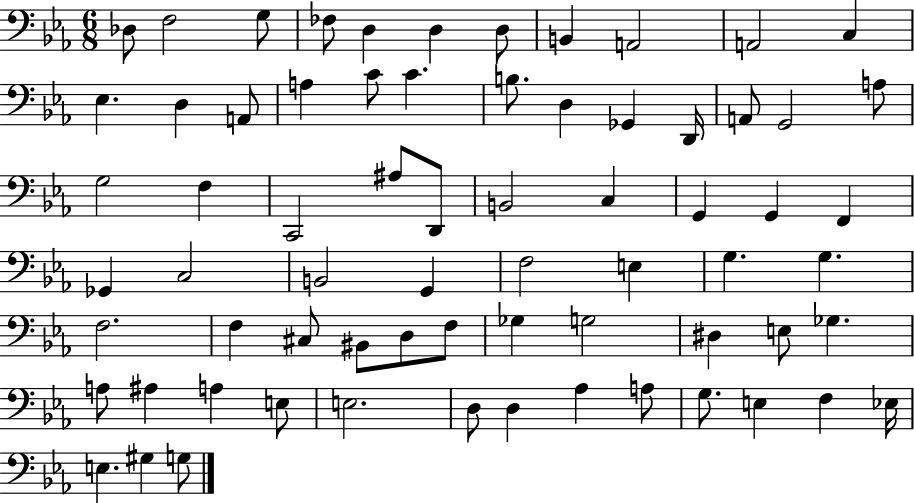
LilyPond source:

{
  \clef bass
  \numericTimeSignature
  \time 6/8
  \key ees \major
  des8 f2 g8 | fes8 d4 d4 d8 | b,4 a,2 | a,2 c4 | \break ees4. d4 a,8 | a4 c'8 c'4. | b8. d4 ges,4 d,16 | a,8 g,2 a8 | \break g2 f4 | c,2 ais8 d,8 | b,2 c4 | g,4 g,4 f,4 | \break ges,4 c2 | b,2 g,4 | f2 e4 | g4. g4. | \break f2. | f4 cis8 bis,8 d8 f8 | ges4 g2 | dis4 e8 ges4. | \break a8 ais4 a4 e8 | e2. | d8 d4 aes4 a8 | g8. e4 f4 ees16 | \break e4. gis4 g8 | \bar "|."
}